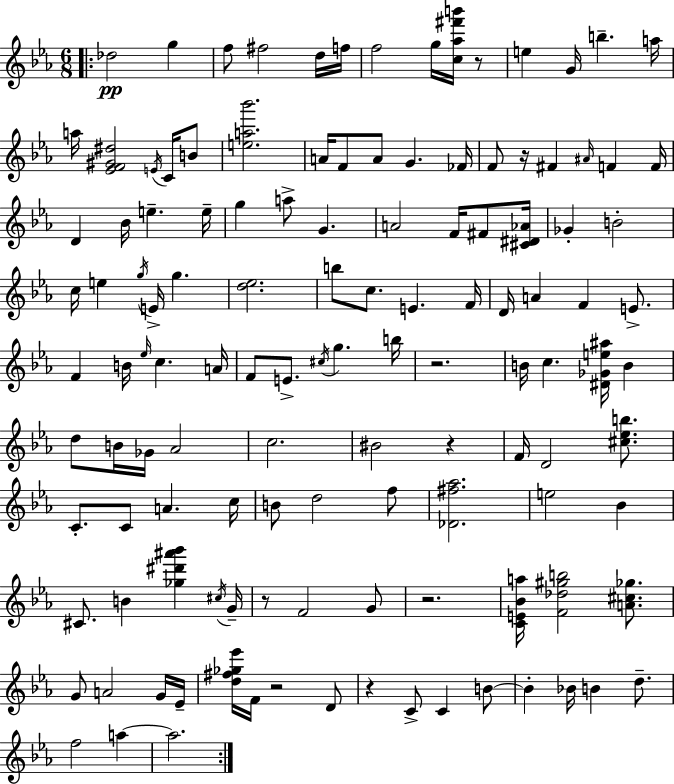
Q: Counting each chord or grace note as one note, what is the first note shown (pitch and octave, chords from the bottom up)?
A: Db5